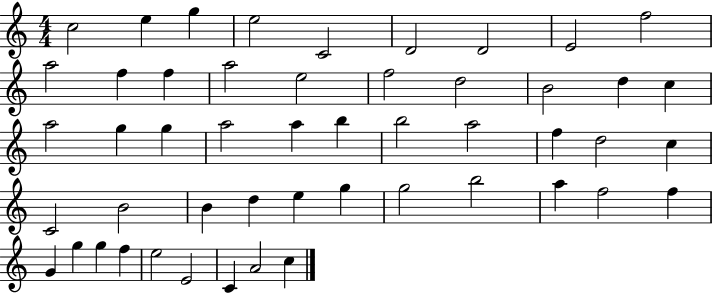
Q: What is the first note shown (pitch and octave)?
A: C5